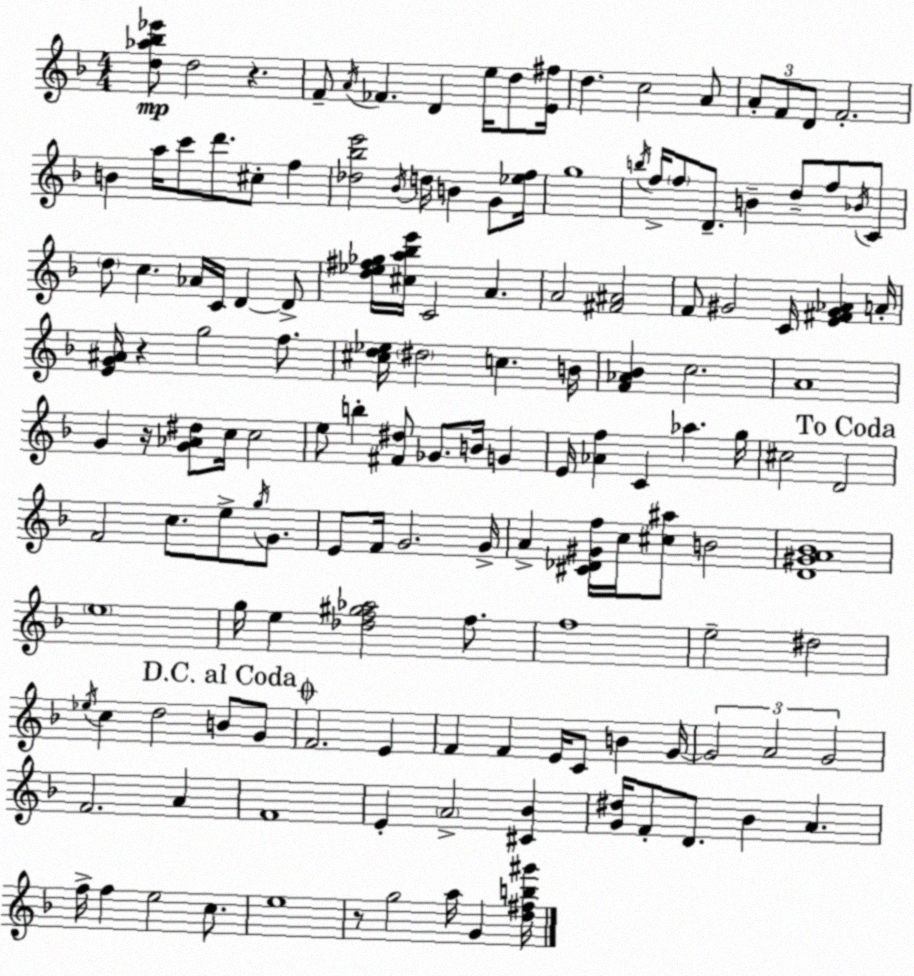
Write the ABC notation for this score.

X:1
T:
M:4/4
L:1/8
K:Dm
!mp![d_ab_e'] d4 z3 | !tenuto!F {/A/2} _F3 D2 e/2 d [E^f]/2 | d3 c4 A | (3.A F D .F6 |
=B2 a/2 c' d'3/2 .^c f2 | [_dbe']4 {/B/2} =d/2 =B2 G [_ef]/2 | g8 | {/=b/2} !accent!f/2 f !tenuto!D3/2 !tenuto!=B2 !tenuto!d f {/_B/2} C |
d c3 _A/2 C/2 D2- !accent!D | [d_e^f_g]/2 [^cab=e']/2 =C4 A3 | A4 [^F^A]4 | F ^G4 C/2 [E^F^G_A]2 .=A/2 |
[EG^A]/2 z2 g4 f3/2 | [^cd_e]/2 ^d4 =c3 =B/2 | [F_AB]2 c6 | A8 |
G2 z/2 [G_A^d] c/2 c4 | e .=b2 [^F^d] _G3/2 =B/2 =G2 | E/2 [_Af]2 C2 _a3 g/2 | ^c4 D4 "^To Coda"|
F4 c3/2 !accent!e {/g/2} G3/2 | E F/2 G6 !accent!G/2 | !accent!A2 [^C_D^Gf]/2 =c/2 [^c^a] =B4 | [D^GAB]8 |
e8 | g/2 e2 [_df^g_a]4 f3/2 | f8 | !tenuto!e4 ^d4 |
{/_e/2} c2 d4 =B G "^D.C. al Coda"| !coda!F6 E2 | F2 F2 E/2 C =B2 G/2- | (3G4 A4 G4 |
F6 A2 | F8 | .E2 !accent!A4 [^CB]2 | [G^d]/2 .F =D3/2 B2 A3 |
!accent!f/2 f2 e4 c3/2 | e8 | z g4 a/2 G2 [d^f=b^g']/2 |]